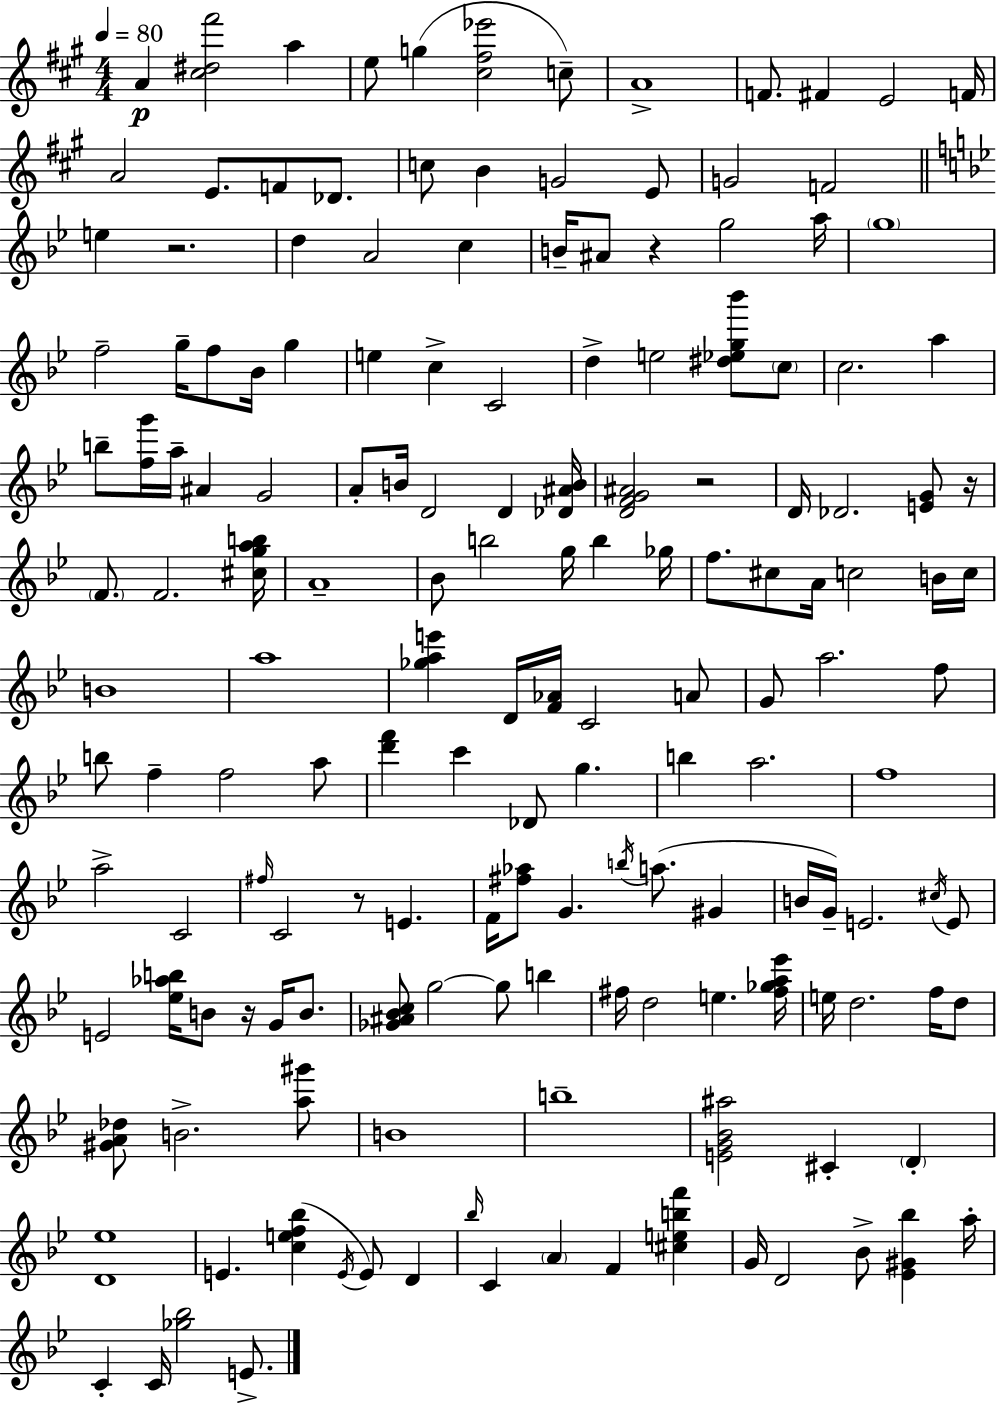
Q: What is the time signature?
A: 4/4